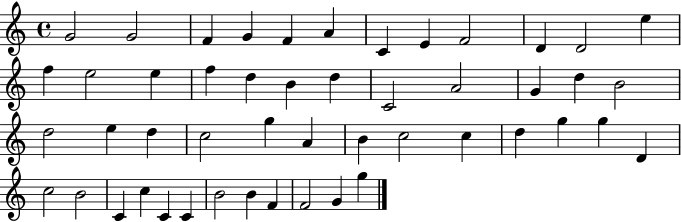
{
  \clef treble
  \time 4/4
  \defaultTimeSignature
  \key c \major
  g'2 g'2 | f'4 g'4 f'4 a'4 | c'4 e'4 f'2 | d'4 d'2 e''4 | \break f''4 e''2 e''4 | f''4 d''4 b'4 d''4 | c'2 a'2 | g'4 d''4 b'2 | \break d''2 e''4 d''4 | c''2 g''4 a'4 | b'4 c''2 c''4 | d''4 g''4 g''4 d'4 | \break c''2 b'2 | c'4 c''4 c'4 c'4 | b'2 b'4 f'4 | f'2 g'4 g''4 | \break \bar "|."
}